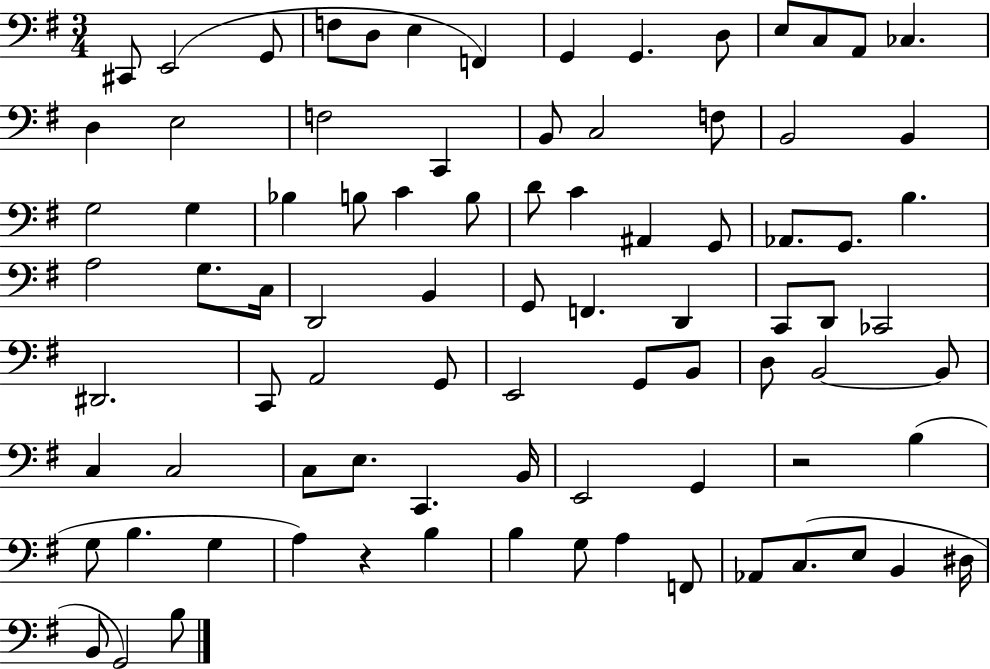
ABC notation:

X:1
T:
M:3/4
L:1/8
K:G clef=bass
^C,, (E,,4 G,, | =F, D, E,2 =F,,2) | G,,2 G,,3 D, | E, C, A,, _C,3 |
D,2 E,4 | =F,4 C,,2 | B,, C,4 =F, | B,,4 B,,2 |
G,4 G,2 | _B,2 =B, C2 =B, | D C2 ^A,,2 G,, | _A,,3/2 G,,3/2 B,3 |
A,4 G,3/2 C,/2 | D,,4 B,,2 | G,, =F,,3 D,,2 | C,, D,, _C,,4 |
^D,,6 | C,, A,,4 G,, | E,,4 G,, B,, | D, B,,4- B,, |
C,2 C,4 | C, E,3/2 C,,3 B,,/2 | E,,4 G,,2 | z4 (B,2 |
G, B,3 G,2 | A,2) z2 B,2 | B,2 G, A,2 =F,, | _A,, (C,3/2 E, B,,2 ^D,/2 |
B,, G,,4) B, |]